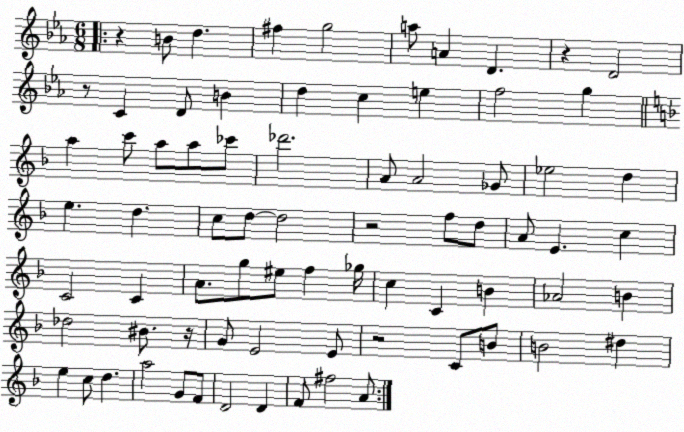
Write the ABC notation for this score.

X:1
T:
M:6/8
L:1/8
K:Eb
|: z2 =B d3 | ^f2 g4 | =a =A2 D3 | z2 D4 |
z C2 D =B2 | d2 c2 =e2 | f4 g2 ||
K:F
a2 c' a a _c' | _d'6 | A A4 _G | _e4 d2 |
e3 d3 | c d- d4 | z4 f d | A E3 c2 |
C4 C2 | A3/2 g ^e f2 _g/2 | c2 C2 =B2 | _A4 =B2 |
_d4 ^B3/2 z/2 | G E4 E | z4 C =B | =B4 ^d2 |
e2 c d3 | a4 G F | D4 D2 | F ^f4 A :|